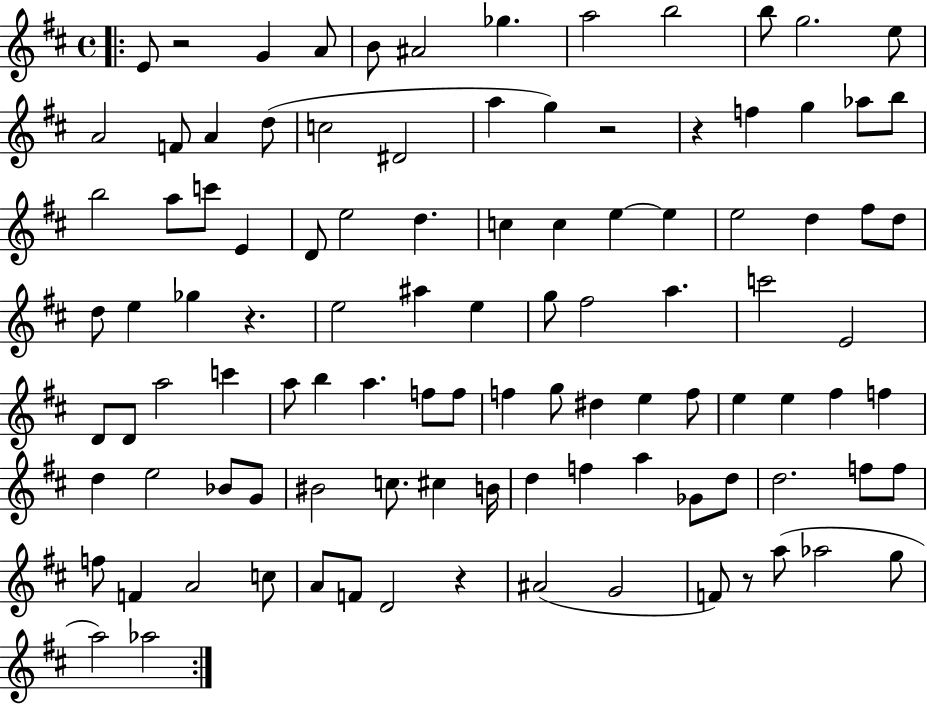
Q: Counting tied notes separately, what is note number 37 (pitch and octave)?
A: F#5